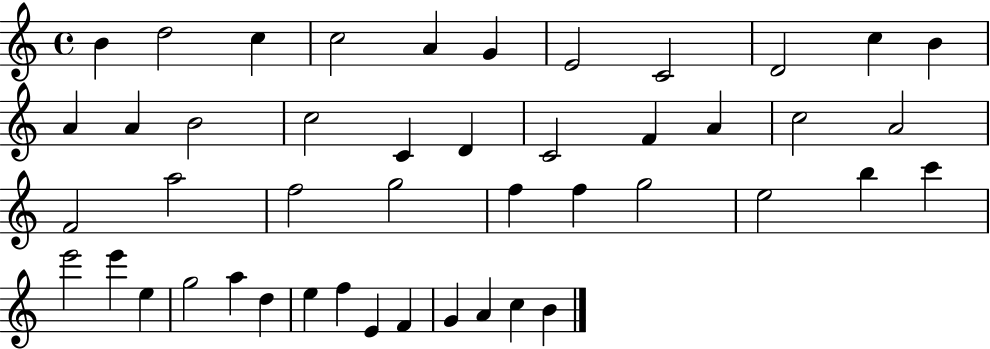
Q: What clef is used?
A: treble